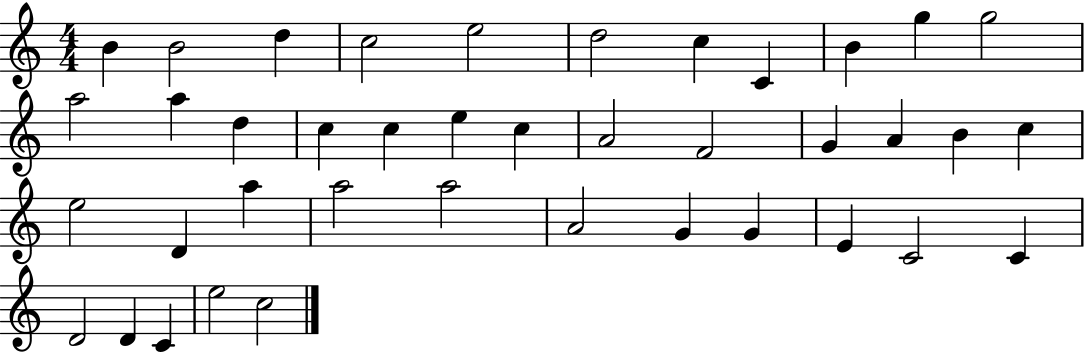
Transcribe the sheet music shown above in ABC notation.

X:1
T:
M:4/4
L:1/8
K:C
B2 B4 d2 | c4 e4 | d4 c2 C2 | B2 g2 g4 |
a4 a2 d2 | c2 c2 e2 c2 | A4 F4 | G2 A2 B2 c2 |
e4 D2 a2 | a4 a4 | A4 G2 G2 | E2 C4 C2 |
D4 D2 C2 | e4 c4 |]